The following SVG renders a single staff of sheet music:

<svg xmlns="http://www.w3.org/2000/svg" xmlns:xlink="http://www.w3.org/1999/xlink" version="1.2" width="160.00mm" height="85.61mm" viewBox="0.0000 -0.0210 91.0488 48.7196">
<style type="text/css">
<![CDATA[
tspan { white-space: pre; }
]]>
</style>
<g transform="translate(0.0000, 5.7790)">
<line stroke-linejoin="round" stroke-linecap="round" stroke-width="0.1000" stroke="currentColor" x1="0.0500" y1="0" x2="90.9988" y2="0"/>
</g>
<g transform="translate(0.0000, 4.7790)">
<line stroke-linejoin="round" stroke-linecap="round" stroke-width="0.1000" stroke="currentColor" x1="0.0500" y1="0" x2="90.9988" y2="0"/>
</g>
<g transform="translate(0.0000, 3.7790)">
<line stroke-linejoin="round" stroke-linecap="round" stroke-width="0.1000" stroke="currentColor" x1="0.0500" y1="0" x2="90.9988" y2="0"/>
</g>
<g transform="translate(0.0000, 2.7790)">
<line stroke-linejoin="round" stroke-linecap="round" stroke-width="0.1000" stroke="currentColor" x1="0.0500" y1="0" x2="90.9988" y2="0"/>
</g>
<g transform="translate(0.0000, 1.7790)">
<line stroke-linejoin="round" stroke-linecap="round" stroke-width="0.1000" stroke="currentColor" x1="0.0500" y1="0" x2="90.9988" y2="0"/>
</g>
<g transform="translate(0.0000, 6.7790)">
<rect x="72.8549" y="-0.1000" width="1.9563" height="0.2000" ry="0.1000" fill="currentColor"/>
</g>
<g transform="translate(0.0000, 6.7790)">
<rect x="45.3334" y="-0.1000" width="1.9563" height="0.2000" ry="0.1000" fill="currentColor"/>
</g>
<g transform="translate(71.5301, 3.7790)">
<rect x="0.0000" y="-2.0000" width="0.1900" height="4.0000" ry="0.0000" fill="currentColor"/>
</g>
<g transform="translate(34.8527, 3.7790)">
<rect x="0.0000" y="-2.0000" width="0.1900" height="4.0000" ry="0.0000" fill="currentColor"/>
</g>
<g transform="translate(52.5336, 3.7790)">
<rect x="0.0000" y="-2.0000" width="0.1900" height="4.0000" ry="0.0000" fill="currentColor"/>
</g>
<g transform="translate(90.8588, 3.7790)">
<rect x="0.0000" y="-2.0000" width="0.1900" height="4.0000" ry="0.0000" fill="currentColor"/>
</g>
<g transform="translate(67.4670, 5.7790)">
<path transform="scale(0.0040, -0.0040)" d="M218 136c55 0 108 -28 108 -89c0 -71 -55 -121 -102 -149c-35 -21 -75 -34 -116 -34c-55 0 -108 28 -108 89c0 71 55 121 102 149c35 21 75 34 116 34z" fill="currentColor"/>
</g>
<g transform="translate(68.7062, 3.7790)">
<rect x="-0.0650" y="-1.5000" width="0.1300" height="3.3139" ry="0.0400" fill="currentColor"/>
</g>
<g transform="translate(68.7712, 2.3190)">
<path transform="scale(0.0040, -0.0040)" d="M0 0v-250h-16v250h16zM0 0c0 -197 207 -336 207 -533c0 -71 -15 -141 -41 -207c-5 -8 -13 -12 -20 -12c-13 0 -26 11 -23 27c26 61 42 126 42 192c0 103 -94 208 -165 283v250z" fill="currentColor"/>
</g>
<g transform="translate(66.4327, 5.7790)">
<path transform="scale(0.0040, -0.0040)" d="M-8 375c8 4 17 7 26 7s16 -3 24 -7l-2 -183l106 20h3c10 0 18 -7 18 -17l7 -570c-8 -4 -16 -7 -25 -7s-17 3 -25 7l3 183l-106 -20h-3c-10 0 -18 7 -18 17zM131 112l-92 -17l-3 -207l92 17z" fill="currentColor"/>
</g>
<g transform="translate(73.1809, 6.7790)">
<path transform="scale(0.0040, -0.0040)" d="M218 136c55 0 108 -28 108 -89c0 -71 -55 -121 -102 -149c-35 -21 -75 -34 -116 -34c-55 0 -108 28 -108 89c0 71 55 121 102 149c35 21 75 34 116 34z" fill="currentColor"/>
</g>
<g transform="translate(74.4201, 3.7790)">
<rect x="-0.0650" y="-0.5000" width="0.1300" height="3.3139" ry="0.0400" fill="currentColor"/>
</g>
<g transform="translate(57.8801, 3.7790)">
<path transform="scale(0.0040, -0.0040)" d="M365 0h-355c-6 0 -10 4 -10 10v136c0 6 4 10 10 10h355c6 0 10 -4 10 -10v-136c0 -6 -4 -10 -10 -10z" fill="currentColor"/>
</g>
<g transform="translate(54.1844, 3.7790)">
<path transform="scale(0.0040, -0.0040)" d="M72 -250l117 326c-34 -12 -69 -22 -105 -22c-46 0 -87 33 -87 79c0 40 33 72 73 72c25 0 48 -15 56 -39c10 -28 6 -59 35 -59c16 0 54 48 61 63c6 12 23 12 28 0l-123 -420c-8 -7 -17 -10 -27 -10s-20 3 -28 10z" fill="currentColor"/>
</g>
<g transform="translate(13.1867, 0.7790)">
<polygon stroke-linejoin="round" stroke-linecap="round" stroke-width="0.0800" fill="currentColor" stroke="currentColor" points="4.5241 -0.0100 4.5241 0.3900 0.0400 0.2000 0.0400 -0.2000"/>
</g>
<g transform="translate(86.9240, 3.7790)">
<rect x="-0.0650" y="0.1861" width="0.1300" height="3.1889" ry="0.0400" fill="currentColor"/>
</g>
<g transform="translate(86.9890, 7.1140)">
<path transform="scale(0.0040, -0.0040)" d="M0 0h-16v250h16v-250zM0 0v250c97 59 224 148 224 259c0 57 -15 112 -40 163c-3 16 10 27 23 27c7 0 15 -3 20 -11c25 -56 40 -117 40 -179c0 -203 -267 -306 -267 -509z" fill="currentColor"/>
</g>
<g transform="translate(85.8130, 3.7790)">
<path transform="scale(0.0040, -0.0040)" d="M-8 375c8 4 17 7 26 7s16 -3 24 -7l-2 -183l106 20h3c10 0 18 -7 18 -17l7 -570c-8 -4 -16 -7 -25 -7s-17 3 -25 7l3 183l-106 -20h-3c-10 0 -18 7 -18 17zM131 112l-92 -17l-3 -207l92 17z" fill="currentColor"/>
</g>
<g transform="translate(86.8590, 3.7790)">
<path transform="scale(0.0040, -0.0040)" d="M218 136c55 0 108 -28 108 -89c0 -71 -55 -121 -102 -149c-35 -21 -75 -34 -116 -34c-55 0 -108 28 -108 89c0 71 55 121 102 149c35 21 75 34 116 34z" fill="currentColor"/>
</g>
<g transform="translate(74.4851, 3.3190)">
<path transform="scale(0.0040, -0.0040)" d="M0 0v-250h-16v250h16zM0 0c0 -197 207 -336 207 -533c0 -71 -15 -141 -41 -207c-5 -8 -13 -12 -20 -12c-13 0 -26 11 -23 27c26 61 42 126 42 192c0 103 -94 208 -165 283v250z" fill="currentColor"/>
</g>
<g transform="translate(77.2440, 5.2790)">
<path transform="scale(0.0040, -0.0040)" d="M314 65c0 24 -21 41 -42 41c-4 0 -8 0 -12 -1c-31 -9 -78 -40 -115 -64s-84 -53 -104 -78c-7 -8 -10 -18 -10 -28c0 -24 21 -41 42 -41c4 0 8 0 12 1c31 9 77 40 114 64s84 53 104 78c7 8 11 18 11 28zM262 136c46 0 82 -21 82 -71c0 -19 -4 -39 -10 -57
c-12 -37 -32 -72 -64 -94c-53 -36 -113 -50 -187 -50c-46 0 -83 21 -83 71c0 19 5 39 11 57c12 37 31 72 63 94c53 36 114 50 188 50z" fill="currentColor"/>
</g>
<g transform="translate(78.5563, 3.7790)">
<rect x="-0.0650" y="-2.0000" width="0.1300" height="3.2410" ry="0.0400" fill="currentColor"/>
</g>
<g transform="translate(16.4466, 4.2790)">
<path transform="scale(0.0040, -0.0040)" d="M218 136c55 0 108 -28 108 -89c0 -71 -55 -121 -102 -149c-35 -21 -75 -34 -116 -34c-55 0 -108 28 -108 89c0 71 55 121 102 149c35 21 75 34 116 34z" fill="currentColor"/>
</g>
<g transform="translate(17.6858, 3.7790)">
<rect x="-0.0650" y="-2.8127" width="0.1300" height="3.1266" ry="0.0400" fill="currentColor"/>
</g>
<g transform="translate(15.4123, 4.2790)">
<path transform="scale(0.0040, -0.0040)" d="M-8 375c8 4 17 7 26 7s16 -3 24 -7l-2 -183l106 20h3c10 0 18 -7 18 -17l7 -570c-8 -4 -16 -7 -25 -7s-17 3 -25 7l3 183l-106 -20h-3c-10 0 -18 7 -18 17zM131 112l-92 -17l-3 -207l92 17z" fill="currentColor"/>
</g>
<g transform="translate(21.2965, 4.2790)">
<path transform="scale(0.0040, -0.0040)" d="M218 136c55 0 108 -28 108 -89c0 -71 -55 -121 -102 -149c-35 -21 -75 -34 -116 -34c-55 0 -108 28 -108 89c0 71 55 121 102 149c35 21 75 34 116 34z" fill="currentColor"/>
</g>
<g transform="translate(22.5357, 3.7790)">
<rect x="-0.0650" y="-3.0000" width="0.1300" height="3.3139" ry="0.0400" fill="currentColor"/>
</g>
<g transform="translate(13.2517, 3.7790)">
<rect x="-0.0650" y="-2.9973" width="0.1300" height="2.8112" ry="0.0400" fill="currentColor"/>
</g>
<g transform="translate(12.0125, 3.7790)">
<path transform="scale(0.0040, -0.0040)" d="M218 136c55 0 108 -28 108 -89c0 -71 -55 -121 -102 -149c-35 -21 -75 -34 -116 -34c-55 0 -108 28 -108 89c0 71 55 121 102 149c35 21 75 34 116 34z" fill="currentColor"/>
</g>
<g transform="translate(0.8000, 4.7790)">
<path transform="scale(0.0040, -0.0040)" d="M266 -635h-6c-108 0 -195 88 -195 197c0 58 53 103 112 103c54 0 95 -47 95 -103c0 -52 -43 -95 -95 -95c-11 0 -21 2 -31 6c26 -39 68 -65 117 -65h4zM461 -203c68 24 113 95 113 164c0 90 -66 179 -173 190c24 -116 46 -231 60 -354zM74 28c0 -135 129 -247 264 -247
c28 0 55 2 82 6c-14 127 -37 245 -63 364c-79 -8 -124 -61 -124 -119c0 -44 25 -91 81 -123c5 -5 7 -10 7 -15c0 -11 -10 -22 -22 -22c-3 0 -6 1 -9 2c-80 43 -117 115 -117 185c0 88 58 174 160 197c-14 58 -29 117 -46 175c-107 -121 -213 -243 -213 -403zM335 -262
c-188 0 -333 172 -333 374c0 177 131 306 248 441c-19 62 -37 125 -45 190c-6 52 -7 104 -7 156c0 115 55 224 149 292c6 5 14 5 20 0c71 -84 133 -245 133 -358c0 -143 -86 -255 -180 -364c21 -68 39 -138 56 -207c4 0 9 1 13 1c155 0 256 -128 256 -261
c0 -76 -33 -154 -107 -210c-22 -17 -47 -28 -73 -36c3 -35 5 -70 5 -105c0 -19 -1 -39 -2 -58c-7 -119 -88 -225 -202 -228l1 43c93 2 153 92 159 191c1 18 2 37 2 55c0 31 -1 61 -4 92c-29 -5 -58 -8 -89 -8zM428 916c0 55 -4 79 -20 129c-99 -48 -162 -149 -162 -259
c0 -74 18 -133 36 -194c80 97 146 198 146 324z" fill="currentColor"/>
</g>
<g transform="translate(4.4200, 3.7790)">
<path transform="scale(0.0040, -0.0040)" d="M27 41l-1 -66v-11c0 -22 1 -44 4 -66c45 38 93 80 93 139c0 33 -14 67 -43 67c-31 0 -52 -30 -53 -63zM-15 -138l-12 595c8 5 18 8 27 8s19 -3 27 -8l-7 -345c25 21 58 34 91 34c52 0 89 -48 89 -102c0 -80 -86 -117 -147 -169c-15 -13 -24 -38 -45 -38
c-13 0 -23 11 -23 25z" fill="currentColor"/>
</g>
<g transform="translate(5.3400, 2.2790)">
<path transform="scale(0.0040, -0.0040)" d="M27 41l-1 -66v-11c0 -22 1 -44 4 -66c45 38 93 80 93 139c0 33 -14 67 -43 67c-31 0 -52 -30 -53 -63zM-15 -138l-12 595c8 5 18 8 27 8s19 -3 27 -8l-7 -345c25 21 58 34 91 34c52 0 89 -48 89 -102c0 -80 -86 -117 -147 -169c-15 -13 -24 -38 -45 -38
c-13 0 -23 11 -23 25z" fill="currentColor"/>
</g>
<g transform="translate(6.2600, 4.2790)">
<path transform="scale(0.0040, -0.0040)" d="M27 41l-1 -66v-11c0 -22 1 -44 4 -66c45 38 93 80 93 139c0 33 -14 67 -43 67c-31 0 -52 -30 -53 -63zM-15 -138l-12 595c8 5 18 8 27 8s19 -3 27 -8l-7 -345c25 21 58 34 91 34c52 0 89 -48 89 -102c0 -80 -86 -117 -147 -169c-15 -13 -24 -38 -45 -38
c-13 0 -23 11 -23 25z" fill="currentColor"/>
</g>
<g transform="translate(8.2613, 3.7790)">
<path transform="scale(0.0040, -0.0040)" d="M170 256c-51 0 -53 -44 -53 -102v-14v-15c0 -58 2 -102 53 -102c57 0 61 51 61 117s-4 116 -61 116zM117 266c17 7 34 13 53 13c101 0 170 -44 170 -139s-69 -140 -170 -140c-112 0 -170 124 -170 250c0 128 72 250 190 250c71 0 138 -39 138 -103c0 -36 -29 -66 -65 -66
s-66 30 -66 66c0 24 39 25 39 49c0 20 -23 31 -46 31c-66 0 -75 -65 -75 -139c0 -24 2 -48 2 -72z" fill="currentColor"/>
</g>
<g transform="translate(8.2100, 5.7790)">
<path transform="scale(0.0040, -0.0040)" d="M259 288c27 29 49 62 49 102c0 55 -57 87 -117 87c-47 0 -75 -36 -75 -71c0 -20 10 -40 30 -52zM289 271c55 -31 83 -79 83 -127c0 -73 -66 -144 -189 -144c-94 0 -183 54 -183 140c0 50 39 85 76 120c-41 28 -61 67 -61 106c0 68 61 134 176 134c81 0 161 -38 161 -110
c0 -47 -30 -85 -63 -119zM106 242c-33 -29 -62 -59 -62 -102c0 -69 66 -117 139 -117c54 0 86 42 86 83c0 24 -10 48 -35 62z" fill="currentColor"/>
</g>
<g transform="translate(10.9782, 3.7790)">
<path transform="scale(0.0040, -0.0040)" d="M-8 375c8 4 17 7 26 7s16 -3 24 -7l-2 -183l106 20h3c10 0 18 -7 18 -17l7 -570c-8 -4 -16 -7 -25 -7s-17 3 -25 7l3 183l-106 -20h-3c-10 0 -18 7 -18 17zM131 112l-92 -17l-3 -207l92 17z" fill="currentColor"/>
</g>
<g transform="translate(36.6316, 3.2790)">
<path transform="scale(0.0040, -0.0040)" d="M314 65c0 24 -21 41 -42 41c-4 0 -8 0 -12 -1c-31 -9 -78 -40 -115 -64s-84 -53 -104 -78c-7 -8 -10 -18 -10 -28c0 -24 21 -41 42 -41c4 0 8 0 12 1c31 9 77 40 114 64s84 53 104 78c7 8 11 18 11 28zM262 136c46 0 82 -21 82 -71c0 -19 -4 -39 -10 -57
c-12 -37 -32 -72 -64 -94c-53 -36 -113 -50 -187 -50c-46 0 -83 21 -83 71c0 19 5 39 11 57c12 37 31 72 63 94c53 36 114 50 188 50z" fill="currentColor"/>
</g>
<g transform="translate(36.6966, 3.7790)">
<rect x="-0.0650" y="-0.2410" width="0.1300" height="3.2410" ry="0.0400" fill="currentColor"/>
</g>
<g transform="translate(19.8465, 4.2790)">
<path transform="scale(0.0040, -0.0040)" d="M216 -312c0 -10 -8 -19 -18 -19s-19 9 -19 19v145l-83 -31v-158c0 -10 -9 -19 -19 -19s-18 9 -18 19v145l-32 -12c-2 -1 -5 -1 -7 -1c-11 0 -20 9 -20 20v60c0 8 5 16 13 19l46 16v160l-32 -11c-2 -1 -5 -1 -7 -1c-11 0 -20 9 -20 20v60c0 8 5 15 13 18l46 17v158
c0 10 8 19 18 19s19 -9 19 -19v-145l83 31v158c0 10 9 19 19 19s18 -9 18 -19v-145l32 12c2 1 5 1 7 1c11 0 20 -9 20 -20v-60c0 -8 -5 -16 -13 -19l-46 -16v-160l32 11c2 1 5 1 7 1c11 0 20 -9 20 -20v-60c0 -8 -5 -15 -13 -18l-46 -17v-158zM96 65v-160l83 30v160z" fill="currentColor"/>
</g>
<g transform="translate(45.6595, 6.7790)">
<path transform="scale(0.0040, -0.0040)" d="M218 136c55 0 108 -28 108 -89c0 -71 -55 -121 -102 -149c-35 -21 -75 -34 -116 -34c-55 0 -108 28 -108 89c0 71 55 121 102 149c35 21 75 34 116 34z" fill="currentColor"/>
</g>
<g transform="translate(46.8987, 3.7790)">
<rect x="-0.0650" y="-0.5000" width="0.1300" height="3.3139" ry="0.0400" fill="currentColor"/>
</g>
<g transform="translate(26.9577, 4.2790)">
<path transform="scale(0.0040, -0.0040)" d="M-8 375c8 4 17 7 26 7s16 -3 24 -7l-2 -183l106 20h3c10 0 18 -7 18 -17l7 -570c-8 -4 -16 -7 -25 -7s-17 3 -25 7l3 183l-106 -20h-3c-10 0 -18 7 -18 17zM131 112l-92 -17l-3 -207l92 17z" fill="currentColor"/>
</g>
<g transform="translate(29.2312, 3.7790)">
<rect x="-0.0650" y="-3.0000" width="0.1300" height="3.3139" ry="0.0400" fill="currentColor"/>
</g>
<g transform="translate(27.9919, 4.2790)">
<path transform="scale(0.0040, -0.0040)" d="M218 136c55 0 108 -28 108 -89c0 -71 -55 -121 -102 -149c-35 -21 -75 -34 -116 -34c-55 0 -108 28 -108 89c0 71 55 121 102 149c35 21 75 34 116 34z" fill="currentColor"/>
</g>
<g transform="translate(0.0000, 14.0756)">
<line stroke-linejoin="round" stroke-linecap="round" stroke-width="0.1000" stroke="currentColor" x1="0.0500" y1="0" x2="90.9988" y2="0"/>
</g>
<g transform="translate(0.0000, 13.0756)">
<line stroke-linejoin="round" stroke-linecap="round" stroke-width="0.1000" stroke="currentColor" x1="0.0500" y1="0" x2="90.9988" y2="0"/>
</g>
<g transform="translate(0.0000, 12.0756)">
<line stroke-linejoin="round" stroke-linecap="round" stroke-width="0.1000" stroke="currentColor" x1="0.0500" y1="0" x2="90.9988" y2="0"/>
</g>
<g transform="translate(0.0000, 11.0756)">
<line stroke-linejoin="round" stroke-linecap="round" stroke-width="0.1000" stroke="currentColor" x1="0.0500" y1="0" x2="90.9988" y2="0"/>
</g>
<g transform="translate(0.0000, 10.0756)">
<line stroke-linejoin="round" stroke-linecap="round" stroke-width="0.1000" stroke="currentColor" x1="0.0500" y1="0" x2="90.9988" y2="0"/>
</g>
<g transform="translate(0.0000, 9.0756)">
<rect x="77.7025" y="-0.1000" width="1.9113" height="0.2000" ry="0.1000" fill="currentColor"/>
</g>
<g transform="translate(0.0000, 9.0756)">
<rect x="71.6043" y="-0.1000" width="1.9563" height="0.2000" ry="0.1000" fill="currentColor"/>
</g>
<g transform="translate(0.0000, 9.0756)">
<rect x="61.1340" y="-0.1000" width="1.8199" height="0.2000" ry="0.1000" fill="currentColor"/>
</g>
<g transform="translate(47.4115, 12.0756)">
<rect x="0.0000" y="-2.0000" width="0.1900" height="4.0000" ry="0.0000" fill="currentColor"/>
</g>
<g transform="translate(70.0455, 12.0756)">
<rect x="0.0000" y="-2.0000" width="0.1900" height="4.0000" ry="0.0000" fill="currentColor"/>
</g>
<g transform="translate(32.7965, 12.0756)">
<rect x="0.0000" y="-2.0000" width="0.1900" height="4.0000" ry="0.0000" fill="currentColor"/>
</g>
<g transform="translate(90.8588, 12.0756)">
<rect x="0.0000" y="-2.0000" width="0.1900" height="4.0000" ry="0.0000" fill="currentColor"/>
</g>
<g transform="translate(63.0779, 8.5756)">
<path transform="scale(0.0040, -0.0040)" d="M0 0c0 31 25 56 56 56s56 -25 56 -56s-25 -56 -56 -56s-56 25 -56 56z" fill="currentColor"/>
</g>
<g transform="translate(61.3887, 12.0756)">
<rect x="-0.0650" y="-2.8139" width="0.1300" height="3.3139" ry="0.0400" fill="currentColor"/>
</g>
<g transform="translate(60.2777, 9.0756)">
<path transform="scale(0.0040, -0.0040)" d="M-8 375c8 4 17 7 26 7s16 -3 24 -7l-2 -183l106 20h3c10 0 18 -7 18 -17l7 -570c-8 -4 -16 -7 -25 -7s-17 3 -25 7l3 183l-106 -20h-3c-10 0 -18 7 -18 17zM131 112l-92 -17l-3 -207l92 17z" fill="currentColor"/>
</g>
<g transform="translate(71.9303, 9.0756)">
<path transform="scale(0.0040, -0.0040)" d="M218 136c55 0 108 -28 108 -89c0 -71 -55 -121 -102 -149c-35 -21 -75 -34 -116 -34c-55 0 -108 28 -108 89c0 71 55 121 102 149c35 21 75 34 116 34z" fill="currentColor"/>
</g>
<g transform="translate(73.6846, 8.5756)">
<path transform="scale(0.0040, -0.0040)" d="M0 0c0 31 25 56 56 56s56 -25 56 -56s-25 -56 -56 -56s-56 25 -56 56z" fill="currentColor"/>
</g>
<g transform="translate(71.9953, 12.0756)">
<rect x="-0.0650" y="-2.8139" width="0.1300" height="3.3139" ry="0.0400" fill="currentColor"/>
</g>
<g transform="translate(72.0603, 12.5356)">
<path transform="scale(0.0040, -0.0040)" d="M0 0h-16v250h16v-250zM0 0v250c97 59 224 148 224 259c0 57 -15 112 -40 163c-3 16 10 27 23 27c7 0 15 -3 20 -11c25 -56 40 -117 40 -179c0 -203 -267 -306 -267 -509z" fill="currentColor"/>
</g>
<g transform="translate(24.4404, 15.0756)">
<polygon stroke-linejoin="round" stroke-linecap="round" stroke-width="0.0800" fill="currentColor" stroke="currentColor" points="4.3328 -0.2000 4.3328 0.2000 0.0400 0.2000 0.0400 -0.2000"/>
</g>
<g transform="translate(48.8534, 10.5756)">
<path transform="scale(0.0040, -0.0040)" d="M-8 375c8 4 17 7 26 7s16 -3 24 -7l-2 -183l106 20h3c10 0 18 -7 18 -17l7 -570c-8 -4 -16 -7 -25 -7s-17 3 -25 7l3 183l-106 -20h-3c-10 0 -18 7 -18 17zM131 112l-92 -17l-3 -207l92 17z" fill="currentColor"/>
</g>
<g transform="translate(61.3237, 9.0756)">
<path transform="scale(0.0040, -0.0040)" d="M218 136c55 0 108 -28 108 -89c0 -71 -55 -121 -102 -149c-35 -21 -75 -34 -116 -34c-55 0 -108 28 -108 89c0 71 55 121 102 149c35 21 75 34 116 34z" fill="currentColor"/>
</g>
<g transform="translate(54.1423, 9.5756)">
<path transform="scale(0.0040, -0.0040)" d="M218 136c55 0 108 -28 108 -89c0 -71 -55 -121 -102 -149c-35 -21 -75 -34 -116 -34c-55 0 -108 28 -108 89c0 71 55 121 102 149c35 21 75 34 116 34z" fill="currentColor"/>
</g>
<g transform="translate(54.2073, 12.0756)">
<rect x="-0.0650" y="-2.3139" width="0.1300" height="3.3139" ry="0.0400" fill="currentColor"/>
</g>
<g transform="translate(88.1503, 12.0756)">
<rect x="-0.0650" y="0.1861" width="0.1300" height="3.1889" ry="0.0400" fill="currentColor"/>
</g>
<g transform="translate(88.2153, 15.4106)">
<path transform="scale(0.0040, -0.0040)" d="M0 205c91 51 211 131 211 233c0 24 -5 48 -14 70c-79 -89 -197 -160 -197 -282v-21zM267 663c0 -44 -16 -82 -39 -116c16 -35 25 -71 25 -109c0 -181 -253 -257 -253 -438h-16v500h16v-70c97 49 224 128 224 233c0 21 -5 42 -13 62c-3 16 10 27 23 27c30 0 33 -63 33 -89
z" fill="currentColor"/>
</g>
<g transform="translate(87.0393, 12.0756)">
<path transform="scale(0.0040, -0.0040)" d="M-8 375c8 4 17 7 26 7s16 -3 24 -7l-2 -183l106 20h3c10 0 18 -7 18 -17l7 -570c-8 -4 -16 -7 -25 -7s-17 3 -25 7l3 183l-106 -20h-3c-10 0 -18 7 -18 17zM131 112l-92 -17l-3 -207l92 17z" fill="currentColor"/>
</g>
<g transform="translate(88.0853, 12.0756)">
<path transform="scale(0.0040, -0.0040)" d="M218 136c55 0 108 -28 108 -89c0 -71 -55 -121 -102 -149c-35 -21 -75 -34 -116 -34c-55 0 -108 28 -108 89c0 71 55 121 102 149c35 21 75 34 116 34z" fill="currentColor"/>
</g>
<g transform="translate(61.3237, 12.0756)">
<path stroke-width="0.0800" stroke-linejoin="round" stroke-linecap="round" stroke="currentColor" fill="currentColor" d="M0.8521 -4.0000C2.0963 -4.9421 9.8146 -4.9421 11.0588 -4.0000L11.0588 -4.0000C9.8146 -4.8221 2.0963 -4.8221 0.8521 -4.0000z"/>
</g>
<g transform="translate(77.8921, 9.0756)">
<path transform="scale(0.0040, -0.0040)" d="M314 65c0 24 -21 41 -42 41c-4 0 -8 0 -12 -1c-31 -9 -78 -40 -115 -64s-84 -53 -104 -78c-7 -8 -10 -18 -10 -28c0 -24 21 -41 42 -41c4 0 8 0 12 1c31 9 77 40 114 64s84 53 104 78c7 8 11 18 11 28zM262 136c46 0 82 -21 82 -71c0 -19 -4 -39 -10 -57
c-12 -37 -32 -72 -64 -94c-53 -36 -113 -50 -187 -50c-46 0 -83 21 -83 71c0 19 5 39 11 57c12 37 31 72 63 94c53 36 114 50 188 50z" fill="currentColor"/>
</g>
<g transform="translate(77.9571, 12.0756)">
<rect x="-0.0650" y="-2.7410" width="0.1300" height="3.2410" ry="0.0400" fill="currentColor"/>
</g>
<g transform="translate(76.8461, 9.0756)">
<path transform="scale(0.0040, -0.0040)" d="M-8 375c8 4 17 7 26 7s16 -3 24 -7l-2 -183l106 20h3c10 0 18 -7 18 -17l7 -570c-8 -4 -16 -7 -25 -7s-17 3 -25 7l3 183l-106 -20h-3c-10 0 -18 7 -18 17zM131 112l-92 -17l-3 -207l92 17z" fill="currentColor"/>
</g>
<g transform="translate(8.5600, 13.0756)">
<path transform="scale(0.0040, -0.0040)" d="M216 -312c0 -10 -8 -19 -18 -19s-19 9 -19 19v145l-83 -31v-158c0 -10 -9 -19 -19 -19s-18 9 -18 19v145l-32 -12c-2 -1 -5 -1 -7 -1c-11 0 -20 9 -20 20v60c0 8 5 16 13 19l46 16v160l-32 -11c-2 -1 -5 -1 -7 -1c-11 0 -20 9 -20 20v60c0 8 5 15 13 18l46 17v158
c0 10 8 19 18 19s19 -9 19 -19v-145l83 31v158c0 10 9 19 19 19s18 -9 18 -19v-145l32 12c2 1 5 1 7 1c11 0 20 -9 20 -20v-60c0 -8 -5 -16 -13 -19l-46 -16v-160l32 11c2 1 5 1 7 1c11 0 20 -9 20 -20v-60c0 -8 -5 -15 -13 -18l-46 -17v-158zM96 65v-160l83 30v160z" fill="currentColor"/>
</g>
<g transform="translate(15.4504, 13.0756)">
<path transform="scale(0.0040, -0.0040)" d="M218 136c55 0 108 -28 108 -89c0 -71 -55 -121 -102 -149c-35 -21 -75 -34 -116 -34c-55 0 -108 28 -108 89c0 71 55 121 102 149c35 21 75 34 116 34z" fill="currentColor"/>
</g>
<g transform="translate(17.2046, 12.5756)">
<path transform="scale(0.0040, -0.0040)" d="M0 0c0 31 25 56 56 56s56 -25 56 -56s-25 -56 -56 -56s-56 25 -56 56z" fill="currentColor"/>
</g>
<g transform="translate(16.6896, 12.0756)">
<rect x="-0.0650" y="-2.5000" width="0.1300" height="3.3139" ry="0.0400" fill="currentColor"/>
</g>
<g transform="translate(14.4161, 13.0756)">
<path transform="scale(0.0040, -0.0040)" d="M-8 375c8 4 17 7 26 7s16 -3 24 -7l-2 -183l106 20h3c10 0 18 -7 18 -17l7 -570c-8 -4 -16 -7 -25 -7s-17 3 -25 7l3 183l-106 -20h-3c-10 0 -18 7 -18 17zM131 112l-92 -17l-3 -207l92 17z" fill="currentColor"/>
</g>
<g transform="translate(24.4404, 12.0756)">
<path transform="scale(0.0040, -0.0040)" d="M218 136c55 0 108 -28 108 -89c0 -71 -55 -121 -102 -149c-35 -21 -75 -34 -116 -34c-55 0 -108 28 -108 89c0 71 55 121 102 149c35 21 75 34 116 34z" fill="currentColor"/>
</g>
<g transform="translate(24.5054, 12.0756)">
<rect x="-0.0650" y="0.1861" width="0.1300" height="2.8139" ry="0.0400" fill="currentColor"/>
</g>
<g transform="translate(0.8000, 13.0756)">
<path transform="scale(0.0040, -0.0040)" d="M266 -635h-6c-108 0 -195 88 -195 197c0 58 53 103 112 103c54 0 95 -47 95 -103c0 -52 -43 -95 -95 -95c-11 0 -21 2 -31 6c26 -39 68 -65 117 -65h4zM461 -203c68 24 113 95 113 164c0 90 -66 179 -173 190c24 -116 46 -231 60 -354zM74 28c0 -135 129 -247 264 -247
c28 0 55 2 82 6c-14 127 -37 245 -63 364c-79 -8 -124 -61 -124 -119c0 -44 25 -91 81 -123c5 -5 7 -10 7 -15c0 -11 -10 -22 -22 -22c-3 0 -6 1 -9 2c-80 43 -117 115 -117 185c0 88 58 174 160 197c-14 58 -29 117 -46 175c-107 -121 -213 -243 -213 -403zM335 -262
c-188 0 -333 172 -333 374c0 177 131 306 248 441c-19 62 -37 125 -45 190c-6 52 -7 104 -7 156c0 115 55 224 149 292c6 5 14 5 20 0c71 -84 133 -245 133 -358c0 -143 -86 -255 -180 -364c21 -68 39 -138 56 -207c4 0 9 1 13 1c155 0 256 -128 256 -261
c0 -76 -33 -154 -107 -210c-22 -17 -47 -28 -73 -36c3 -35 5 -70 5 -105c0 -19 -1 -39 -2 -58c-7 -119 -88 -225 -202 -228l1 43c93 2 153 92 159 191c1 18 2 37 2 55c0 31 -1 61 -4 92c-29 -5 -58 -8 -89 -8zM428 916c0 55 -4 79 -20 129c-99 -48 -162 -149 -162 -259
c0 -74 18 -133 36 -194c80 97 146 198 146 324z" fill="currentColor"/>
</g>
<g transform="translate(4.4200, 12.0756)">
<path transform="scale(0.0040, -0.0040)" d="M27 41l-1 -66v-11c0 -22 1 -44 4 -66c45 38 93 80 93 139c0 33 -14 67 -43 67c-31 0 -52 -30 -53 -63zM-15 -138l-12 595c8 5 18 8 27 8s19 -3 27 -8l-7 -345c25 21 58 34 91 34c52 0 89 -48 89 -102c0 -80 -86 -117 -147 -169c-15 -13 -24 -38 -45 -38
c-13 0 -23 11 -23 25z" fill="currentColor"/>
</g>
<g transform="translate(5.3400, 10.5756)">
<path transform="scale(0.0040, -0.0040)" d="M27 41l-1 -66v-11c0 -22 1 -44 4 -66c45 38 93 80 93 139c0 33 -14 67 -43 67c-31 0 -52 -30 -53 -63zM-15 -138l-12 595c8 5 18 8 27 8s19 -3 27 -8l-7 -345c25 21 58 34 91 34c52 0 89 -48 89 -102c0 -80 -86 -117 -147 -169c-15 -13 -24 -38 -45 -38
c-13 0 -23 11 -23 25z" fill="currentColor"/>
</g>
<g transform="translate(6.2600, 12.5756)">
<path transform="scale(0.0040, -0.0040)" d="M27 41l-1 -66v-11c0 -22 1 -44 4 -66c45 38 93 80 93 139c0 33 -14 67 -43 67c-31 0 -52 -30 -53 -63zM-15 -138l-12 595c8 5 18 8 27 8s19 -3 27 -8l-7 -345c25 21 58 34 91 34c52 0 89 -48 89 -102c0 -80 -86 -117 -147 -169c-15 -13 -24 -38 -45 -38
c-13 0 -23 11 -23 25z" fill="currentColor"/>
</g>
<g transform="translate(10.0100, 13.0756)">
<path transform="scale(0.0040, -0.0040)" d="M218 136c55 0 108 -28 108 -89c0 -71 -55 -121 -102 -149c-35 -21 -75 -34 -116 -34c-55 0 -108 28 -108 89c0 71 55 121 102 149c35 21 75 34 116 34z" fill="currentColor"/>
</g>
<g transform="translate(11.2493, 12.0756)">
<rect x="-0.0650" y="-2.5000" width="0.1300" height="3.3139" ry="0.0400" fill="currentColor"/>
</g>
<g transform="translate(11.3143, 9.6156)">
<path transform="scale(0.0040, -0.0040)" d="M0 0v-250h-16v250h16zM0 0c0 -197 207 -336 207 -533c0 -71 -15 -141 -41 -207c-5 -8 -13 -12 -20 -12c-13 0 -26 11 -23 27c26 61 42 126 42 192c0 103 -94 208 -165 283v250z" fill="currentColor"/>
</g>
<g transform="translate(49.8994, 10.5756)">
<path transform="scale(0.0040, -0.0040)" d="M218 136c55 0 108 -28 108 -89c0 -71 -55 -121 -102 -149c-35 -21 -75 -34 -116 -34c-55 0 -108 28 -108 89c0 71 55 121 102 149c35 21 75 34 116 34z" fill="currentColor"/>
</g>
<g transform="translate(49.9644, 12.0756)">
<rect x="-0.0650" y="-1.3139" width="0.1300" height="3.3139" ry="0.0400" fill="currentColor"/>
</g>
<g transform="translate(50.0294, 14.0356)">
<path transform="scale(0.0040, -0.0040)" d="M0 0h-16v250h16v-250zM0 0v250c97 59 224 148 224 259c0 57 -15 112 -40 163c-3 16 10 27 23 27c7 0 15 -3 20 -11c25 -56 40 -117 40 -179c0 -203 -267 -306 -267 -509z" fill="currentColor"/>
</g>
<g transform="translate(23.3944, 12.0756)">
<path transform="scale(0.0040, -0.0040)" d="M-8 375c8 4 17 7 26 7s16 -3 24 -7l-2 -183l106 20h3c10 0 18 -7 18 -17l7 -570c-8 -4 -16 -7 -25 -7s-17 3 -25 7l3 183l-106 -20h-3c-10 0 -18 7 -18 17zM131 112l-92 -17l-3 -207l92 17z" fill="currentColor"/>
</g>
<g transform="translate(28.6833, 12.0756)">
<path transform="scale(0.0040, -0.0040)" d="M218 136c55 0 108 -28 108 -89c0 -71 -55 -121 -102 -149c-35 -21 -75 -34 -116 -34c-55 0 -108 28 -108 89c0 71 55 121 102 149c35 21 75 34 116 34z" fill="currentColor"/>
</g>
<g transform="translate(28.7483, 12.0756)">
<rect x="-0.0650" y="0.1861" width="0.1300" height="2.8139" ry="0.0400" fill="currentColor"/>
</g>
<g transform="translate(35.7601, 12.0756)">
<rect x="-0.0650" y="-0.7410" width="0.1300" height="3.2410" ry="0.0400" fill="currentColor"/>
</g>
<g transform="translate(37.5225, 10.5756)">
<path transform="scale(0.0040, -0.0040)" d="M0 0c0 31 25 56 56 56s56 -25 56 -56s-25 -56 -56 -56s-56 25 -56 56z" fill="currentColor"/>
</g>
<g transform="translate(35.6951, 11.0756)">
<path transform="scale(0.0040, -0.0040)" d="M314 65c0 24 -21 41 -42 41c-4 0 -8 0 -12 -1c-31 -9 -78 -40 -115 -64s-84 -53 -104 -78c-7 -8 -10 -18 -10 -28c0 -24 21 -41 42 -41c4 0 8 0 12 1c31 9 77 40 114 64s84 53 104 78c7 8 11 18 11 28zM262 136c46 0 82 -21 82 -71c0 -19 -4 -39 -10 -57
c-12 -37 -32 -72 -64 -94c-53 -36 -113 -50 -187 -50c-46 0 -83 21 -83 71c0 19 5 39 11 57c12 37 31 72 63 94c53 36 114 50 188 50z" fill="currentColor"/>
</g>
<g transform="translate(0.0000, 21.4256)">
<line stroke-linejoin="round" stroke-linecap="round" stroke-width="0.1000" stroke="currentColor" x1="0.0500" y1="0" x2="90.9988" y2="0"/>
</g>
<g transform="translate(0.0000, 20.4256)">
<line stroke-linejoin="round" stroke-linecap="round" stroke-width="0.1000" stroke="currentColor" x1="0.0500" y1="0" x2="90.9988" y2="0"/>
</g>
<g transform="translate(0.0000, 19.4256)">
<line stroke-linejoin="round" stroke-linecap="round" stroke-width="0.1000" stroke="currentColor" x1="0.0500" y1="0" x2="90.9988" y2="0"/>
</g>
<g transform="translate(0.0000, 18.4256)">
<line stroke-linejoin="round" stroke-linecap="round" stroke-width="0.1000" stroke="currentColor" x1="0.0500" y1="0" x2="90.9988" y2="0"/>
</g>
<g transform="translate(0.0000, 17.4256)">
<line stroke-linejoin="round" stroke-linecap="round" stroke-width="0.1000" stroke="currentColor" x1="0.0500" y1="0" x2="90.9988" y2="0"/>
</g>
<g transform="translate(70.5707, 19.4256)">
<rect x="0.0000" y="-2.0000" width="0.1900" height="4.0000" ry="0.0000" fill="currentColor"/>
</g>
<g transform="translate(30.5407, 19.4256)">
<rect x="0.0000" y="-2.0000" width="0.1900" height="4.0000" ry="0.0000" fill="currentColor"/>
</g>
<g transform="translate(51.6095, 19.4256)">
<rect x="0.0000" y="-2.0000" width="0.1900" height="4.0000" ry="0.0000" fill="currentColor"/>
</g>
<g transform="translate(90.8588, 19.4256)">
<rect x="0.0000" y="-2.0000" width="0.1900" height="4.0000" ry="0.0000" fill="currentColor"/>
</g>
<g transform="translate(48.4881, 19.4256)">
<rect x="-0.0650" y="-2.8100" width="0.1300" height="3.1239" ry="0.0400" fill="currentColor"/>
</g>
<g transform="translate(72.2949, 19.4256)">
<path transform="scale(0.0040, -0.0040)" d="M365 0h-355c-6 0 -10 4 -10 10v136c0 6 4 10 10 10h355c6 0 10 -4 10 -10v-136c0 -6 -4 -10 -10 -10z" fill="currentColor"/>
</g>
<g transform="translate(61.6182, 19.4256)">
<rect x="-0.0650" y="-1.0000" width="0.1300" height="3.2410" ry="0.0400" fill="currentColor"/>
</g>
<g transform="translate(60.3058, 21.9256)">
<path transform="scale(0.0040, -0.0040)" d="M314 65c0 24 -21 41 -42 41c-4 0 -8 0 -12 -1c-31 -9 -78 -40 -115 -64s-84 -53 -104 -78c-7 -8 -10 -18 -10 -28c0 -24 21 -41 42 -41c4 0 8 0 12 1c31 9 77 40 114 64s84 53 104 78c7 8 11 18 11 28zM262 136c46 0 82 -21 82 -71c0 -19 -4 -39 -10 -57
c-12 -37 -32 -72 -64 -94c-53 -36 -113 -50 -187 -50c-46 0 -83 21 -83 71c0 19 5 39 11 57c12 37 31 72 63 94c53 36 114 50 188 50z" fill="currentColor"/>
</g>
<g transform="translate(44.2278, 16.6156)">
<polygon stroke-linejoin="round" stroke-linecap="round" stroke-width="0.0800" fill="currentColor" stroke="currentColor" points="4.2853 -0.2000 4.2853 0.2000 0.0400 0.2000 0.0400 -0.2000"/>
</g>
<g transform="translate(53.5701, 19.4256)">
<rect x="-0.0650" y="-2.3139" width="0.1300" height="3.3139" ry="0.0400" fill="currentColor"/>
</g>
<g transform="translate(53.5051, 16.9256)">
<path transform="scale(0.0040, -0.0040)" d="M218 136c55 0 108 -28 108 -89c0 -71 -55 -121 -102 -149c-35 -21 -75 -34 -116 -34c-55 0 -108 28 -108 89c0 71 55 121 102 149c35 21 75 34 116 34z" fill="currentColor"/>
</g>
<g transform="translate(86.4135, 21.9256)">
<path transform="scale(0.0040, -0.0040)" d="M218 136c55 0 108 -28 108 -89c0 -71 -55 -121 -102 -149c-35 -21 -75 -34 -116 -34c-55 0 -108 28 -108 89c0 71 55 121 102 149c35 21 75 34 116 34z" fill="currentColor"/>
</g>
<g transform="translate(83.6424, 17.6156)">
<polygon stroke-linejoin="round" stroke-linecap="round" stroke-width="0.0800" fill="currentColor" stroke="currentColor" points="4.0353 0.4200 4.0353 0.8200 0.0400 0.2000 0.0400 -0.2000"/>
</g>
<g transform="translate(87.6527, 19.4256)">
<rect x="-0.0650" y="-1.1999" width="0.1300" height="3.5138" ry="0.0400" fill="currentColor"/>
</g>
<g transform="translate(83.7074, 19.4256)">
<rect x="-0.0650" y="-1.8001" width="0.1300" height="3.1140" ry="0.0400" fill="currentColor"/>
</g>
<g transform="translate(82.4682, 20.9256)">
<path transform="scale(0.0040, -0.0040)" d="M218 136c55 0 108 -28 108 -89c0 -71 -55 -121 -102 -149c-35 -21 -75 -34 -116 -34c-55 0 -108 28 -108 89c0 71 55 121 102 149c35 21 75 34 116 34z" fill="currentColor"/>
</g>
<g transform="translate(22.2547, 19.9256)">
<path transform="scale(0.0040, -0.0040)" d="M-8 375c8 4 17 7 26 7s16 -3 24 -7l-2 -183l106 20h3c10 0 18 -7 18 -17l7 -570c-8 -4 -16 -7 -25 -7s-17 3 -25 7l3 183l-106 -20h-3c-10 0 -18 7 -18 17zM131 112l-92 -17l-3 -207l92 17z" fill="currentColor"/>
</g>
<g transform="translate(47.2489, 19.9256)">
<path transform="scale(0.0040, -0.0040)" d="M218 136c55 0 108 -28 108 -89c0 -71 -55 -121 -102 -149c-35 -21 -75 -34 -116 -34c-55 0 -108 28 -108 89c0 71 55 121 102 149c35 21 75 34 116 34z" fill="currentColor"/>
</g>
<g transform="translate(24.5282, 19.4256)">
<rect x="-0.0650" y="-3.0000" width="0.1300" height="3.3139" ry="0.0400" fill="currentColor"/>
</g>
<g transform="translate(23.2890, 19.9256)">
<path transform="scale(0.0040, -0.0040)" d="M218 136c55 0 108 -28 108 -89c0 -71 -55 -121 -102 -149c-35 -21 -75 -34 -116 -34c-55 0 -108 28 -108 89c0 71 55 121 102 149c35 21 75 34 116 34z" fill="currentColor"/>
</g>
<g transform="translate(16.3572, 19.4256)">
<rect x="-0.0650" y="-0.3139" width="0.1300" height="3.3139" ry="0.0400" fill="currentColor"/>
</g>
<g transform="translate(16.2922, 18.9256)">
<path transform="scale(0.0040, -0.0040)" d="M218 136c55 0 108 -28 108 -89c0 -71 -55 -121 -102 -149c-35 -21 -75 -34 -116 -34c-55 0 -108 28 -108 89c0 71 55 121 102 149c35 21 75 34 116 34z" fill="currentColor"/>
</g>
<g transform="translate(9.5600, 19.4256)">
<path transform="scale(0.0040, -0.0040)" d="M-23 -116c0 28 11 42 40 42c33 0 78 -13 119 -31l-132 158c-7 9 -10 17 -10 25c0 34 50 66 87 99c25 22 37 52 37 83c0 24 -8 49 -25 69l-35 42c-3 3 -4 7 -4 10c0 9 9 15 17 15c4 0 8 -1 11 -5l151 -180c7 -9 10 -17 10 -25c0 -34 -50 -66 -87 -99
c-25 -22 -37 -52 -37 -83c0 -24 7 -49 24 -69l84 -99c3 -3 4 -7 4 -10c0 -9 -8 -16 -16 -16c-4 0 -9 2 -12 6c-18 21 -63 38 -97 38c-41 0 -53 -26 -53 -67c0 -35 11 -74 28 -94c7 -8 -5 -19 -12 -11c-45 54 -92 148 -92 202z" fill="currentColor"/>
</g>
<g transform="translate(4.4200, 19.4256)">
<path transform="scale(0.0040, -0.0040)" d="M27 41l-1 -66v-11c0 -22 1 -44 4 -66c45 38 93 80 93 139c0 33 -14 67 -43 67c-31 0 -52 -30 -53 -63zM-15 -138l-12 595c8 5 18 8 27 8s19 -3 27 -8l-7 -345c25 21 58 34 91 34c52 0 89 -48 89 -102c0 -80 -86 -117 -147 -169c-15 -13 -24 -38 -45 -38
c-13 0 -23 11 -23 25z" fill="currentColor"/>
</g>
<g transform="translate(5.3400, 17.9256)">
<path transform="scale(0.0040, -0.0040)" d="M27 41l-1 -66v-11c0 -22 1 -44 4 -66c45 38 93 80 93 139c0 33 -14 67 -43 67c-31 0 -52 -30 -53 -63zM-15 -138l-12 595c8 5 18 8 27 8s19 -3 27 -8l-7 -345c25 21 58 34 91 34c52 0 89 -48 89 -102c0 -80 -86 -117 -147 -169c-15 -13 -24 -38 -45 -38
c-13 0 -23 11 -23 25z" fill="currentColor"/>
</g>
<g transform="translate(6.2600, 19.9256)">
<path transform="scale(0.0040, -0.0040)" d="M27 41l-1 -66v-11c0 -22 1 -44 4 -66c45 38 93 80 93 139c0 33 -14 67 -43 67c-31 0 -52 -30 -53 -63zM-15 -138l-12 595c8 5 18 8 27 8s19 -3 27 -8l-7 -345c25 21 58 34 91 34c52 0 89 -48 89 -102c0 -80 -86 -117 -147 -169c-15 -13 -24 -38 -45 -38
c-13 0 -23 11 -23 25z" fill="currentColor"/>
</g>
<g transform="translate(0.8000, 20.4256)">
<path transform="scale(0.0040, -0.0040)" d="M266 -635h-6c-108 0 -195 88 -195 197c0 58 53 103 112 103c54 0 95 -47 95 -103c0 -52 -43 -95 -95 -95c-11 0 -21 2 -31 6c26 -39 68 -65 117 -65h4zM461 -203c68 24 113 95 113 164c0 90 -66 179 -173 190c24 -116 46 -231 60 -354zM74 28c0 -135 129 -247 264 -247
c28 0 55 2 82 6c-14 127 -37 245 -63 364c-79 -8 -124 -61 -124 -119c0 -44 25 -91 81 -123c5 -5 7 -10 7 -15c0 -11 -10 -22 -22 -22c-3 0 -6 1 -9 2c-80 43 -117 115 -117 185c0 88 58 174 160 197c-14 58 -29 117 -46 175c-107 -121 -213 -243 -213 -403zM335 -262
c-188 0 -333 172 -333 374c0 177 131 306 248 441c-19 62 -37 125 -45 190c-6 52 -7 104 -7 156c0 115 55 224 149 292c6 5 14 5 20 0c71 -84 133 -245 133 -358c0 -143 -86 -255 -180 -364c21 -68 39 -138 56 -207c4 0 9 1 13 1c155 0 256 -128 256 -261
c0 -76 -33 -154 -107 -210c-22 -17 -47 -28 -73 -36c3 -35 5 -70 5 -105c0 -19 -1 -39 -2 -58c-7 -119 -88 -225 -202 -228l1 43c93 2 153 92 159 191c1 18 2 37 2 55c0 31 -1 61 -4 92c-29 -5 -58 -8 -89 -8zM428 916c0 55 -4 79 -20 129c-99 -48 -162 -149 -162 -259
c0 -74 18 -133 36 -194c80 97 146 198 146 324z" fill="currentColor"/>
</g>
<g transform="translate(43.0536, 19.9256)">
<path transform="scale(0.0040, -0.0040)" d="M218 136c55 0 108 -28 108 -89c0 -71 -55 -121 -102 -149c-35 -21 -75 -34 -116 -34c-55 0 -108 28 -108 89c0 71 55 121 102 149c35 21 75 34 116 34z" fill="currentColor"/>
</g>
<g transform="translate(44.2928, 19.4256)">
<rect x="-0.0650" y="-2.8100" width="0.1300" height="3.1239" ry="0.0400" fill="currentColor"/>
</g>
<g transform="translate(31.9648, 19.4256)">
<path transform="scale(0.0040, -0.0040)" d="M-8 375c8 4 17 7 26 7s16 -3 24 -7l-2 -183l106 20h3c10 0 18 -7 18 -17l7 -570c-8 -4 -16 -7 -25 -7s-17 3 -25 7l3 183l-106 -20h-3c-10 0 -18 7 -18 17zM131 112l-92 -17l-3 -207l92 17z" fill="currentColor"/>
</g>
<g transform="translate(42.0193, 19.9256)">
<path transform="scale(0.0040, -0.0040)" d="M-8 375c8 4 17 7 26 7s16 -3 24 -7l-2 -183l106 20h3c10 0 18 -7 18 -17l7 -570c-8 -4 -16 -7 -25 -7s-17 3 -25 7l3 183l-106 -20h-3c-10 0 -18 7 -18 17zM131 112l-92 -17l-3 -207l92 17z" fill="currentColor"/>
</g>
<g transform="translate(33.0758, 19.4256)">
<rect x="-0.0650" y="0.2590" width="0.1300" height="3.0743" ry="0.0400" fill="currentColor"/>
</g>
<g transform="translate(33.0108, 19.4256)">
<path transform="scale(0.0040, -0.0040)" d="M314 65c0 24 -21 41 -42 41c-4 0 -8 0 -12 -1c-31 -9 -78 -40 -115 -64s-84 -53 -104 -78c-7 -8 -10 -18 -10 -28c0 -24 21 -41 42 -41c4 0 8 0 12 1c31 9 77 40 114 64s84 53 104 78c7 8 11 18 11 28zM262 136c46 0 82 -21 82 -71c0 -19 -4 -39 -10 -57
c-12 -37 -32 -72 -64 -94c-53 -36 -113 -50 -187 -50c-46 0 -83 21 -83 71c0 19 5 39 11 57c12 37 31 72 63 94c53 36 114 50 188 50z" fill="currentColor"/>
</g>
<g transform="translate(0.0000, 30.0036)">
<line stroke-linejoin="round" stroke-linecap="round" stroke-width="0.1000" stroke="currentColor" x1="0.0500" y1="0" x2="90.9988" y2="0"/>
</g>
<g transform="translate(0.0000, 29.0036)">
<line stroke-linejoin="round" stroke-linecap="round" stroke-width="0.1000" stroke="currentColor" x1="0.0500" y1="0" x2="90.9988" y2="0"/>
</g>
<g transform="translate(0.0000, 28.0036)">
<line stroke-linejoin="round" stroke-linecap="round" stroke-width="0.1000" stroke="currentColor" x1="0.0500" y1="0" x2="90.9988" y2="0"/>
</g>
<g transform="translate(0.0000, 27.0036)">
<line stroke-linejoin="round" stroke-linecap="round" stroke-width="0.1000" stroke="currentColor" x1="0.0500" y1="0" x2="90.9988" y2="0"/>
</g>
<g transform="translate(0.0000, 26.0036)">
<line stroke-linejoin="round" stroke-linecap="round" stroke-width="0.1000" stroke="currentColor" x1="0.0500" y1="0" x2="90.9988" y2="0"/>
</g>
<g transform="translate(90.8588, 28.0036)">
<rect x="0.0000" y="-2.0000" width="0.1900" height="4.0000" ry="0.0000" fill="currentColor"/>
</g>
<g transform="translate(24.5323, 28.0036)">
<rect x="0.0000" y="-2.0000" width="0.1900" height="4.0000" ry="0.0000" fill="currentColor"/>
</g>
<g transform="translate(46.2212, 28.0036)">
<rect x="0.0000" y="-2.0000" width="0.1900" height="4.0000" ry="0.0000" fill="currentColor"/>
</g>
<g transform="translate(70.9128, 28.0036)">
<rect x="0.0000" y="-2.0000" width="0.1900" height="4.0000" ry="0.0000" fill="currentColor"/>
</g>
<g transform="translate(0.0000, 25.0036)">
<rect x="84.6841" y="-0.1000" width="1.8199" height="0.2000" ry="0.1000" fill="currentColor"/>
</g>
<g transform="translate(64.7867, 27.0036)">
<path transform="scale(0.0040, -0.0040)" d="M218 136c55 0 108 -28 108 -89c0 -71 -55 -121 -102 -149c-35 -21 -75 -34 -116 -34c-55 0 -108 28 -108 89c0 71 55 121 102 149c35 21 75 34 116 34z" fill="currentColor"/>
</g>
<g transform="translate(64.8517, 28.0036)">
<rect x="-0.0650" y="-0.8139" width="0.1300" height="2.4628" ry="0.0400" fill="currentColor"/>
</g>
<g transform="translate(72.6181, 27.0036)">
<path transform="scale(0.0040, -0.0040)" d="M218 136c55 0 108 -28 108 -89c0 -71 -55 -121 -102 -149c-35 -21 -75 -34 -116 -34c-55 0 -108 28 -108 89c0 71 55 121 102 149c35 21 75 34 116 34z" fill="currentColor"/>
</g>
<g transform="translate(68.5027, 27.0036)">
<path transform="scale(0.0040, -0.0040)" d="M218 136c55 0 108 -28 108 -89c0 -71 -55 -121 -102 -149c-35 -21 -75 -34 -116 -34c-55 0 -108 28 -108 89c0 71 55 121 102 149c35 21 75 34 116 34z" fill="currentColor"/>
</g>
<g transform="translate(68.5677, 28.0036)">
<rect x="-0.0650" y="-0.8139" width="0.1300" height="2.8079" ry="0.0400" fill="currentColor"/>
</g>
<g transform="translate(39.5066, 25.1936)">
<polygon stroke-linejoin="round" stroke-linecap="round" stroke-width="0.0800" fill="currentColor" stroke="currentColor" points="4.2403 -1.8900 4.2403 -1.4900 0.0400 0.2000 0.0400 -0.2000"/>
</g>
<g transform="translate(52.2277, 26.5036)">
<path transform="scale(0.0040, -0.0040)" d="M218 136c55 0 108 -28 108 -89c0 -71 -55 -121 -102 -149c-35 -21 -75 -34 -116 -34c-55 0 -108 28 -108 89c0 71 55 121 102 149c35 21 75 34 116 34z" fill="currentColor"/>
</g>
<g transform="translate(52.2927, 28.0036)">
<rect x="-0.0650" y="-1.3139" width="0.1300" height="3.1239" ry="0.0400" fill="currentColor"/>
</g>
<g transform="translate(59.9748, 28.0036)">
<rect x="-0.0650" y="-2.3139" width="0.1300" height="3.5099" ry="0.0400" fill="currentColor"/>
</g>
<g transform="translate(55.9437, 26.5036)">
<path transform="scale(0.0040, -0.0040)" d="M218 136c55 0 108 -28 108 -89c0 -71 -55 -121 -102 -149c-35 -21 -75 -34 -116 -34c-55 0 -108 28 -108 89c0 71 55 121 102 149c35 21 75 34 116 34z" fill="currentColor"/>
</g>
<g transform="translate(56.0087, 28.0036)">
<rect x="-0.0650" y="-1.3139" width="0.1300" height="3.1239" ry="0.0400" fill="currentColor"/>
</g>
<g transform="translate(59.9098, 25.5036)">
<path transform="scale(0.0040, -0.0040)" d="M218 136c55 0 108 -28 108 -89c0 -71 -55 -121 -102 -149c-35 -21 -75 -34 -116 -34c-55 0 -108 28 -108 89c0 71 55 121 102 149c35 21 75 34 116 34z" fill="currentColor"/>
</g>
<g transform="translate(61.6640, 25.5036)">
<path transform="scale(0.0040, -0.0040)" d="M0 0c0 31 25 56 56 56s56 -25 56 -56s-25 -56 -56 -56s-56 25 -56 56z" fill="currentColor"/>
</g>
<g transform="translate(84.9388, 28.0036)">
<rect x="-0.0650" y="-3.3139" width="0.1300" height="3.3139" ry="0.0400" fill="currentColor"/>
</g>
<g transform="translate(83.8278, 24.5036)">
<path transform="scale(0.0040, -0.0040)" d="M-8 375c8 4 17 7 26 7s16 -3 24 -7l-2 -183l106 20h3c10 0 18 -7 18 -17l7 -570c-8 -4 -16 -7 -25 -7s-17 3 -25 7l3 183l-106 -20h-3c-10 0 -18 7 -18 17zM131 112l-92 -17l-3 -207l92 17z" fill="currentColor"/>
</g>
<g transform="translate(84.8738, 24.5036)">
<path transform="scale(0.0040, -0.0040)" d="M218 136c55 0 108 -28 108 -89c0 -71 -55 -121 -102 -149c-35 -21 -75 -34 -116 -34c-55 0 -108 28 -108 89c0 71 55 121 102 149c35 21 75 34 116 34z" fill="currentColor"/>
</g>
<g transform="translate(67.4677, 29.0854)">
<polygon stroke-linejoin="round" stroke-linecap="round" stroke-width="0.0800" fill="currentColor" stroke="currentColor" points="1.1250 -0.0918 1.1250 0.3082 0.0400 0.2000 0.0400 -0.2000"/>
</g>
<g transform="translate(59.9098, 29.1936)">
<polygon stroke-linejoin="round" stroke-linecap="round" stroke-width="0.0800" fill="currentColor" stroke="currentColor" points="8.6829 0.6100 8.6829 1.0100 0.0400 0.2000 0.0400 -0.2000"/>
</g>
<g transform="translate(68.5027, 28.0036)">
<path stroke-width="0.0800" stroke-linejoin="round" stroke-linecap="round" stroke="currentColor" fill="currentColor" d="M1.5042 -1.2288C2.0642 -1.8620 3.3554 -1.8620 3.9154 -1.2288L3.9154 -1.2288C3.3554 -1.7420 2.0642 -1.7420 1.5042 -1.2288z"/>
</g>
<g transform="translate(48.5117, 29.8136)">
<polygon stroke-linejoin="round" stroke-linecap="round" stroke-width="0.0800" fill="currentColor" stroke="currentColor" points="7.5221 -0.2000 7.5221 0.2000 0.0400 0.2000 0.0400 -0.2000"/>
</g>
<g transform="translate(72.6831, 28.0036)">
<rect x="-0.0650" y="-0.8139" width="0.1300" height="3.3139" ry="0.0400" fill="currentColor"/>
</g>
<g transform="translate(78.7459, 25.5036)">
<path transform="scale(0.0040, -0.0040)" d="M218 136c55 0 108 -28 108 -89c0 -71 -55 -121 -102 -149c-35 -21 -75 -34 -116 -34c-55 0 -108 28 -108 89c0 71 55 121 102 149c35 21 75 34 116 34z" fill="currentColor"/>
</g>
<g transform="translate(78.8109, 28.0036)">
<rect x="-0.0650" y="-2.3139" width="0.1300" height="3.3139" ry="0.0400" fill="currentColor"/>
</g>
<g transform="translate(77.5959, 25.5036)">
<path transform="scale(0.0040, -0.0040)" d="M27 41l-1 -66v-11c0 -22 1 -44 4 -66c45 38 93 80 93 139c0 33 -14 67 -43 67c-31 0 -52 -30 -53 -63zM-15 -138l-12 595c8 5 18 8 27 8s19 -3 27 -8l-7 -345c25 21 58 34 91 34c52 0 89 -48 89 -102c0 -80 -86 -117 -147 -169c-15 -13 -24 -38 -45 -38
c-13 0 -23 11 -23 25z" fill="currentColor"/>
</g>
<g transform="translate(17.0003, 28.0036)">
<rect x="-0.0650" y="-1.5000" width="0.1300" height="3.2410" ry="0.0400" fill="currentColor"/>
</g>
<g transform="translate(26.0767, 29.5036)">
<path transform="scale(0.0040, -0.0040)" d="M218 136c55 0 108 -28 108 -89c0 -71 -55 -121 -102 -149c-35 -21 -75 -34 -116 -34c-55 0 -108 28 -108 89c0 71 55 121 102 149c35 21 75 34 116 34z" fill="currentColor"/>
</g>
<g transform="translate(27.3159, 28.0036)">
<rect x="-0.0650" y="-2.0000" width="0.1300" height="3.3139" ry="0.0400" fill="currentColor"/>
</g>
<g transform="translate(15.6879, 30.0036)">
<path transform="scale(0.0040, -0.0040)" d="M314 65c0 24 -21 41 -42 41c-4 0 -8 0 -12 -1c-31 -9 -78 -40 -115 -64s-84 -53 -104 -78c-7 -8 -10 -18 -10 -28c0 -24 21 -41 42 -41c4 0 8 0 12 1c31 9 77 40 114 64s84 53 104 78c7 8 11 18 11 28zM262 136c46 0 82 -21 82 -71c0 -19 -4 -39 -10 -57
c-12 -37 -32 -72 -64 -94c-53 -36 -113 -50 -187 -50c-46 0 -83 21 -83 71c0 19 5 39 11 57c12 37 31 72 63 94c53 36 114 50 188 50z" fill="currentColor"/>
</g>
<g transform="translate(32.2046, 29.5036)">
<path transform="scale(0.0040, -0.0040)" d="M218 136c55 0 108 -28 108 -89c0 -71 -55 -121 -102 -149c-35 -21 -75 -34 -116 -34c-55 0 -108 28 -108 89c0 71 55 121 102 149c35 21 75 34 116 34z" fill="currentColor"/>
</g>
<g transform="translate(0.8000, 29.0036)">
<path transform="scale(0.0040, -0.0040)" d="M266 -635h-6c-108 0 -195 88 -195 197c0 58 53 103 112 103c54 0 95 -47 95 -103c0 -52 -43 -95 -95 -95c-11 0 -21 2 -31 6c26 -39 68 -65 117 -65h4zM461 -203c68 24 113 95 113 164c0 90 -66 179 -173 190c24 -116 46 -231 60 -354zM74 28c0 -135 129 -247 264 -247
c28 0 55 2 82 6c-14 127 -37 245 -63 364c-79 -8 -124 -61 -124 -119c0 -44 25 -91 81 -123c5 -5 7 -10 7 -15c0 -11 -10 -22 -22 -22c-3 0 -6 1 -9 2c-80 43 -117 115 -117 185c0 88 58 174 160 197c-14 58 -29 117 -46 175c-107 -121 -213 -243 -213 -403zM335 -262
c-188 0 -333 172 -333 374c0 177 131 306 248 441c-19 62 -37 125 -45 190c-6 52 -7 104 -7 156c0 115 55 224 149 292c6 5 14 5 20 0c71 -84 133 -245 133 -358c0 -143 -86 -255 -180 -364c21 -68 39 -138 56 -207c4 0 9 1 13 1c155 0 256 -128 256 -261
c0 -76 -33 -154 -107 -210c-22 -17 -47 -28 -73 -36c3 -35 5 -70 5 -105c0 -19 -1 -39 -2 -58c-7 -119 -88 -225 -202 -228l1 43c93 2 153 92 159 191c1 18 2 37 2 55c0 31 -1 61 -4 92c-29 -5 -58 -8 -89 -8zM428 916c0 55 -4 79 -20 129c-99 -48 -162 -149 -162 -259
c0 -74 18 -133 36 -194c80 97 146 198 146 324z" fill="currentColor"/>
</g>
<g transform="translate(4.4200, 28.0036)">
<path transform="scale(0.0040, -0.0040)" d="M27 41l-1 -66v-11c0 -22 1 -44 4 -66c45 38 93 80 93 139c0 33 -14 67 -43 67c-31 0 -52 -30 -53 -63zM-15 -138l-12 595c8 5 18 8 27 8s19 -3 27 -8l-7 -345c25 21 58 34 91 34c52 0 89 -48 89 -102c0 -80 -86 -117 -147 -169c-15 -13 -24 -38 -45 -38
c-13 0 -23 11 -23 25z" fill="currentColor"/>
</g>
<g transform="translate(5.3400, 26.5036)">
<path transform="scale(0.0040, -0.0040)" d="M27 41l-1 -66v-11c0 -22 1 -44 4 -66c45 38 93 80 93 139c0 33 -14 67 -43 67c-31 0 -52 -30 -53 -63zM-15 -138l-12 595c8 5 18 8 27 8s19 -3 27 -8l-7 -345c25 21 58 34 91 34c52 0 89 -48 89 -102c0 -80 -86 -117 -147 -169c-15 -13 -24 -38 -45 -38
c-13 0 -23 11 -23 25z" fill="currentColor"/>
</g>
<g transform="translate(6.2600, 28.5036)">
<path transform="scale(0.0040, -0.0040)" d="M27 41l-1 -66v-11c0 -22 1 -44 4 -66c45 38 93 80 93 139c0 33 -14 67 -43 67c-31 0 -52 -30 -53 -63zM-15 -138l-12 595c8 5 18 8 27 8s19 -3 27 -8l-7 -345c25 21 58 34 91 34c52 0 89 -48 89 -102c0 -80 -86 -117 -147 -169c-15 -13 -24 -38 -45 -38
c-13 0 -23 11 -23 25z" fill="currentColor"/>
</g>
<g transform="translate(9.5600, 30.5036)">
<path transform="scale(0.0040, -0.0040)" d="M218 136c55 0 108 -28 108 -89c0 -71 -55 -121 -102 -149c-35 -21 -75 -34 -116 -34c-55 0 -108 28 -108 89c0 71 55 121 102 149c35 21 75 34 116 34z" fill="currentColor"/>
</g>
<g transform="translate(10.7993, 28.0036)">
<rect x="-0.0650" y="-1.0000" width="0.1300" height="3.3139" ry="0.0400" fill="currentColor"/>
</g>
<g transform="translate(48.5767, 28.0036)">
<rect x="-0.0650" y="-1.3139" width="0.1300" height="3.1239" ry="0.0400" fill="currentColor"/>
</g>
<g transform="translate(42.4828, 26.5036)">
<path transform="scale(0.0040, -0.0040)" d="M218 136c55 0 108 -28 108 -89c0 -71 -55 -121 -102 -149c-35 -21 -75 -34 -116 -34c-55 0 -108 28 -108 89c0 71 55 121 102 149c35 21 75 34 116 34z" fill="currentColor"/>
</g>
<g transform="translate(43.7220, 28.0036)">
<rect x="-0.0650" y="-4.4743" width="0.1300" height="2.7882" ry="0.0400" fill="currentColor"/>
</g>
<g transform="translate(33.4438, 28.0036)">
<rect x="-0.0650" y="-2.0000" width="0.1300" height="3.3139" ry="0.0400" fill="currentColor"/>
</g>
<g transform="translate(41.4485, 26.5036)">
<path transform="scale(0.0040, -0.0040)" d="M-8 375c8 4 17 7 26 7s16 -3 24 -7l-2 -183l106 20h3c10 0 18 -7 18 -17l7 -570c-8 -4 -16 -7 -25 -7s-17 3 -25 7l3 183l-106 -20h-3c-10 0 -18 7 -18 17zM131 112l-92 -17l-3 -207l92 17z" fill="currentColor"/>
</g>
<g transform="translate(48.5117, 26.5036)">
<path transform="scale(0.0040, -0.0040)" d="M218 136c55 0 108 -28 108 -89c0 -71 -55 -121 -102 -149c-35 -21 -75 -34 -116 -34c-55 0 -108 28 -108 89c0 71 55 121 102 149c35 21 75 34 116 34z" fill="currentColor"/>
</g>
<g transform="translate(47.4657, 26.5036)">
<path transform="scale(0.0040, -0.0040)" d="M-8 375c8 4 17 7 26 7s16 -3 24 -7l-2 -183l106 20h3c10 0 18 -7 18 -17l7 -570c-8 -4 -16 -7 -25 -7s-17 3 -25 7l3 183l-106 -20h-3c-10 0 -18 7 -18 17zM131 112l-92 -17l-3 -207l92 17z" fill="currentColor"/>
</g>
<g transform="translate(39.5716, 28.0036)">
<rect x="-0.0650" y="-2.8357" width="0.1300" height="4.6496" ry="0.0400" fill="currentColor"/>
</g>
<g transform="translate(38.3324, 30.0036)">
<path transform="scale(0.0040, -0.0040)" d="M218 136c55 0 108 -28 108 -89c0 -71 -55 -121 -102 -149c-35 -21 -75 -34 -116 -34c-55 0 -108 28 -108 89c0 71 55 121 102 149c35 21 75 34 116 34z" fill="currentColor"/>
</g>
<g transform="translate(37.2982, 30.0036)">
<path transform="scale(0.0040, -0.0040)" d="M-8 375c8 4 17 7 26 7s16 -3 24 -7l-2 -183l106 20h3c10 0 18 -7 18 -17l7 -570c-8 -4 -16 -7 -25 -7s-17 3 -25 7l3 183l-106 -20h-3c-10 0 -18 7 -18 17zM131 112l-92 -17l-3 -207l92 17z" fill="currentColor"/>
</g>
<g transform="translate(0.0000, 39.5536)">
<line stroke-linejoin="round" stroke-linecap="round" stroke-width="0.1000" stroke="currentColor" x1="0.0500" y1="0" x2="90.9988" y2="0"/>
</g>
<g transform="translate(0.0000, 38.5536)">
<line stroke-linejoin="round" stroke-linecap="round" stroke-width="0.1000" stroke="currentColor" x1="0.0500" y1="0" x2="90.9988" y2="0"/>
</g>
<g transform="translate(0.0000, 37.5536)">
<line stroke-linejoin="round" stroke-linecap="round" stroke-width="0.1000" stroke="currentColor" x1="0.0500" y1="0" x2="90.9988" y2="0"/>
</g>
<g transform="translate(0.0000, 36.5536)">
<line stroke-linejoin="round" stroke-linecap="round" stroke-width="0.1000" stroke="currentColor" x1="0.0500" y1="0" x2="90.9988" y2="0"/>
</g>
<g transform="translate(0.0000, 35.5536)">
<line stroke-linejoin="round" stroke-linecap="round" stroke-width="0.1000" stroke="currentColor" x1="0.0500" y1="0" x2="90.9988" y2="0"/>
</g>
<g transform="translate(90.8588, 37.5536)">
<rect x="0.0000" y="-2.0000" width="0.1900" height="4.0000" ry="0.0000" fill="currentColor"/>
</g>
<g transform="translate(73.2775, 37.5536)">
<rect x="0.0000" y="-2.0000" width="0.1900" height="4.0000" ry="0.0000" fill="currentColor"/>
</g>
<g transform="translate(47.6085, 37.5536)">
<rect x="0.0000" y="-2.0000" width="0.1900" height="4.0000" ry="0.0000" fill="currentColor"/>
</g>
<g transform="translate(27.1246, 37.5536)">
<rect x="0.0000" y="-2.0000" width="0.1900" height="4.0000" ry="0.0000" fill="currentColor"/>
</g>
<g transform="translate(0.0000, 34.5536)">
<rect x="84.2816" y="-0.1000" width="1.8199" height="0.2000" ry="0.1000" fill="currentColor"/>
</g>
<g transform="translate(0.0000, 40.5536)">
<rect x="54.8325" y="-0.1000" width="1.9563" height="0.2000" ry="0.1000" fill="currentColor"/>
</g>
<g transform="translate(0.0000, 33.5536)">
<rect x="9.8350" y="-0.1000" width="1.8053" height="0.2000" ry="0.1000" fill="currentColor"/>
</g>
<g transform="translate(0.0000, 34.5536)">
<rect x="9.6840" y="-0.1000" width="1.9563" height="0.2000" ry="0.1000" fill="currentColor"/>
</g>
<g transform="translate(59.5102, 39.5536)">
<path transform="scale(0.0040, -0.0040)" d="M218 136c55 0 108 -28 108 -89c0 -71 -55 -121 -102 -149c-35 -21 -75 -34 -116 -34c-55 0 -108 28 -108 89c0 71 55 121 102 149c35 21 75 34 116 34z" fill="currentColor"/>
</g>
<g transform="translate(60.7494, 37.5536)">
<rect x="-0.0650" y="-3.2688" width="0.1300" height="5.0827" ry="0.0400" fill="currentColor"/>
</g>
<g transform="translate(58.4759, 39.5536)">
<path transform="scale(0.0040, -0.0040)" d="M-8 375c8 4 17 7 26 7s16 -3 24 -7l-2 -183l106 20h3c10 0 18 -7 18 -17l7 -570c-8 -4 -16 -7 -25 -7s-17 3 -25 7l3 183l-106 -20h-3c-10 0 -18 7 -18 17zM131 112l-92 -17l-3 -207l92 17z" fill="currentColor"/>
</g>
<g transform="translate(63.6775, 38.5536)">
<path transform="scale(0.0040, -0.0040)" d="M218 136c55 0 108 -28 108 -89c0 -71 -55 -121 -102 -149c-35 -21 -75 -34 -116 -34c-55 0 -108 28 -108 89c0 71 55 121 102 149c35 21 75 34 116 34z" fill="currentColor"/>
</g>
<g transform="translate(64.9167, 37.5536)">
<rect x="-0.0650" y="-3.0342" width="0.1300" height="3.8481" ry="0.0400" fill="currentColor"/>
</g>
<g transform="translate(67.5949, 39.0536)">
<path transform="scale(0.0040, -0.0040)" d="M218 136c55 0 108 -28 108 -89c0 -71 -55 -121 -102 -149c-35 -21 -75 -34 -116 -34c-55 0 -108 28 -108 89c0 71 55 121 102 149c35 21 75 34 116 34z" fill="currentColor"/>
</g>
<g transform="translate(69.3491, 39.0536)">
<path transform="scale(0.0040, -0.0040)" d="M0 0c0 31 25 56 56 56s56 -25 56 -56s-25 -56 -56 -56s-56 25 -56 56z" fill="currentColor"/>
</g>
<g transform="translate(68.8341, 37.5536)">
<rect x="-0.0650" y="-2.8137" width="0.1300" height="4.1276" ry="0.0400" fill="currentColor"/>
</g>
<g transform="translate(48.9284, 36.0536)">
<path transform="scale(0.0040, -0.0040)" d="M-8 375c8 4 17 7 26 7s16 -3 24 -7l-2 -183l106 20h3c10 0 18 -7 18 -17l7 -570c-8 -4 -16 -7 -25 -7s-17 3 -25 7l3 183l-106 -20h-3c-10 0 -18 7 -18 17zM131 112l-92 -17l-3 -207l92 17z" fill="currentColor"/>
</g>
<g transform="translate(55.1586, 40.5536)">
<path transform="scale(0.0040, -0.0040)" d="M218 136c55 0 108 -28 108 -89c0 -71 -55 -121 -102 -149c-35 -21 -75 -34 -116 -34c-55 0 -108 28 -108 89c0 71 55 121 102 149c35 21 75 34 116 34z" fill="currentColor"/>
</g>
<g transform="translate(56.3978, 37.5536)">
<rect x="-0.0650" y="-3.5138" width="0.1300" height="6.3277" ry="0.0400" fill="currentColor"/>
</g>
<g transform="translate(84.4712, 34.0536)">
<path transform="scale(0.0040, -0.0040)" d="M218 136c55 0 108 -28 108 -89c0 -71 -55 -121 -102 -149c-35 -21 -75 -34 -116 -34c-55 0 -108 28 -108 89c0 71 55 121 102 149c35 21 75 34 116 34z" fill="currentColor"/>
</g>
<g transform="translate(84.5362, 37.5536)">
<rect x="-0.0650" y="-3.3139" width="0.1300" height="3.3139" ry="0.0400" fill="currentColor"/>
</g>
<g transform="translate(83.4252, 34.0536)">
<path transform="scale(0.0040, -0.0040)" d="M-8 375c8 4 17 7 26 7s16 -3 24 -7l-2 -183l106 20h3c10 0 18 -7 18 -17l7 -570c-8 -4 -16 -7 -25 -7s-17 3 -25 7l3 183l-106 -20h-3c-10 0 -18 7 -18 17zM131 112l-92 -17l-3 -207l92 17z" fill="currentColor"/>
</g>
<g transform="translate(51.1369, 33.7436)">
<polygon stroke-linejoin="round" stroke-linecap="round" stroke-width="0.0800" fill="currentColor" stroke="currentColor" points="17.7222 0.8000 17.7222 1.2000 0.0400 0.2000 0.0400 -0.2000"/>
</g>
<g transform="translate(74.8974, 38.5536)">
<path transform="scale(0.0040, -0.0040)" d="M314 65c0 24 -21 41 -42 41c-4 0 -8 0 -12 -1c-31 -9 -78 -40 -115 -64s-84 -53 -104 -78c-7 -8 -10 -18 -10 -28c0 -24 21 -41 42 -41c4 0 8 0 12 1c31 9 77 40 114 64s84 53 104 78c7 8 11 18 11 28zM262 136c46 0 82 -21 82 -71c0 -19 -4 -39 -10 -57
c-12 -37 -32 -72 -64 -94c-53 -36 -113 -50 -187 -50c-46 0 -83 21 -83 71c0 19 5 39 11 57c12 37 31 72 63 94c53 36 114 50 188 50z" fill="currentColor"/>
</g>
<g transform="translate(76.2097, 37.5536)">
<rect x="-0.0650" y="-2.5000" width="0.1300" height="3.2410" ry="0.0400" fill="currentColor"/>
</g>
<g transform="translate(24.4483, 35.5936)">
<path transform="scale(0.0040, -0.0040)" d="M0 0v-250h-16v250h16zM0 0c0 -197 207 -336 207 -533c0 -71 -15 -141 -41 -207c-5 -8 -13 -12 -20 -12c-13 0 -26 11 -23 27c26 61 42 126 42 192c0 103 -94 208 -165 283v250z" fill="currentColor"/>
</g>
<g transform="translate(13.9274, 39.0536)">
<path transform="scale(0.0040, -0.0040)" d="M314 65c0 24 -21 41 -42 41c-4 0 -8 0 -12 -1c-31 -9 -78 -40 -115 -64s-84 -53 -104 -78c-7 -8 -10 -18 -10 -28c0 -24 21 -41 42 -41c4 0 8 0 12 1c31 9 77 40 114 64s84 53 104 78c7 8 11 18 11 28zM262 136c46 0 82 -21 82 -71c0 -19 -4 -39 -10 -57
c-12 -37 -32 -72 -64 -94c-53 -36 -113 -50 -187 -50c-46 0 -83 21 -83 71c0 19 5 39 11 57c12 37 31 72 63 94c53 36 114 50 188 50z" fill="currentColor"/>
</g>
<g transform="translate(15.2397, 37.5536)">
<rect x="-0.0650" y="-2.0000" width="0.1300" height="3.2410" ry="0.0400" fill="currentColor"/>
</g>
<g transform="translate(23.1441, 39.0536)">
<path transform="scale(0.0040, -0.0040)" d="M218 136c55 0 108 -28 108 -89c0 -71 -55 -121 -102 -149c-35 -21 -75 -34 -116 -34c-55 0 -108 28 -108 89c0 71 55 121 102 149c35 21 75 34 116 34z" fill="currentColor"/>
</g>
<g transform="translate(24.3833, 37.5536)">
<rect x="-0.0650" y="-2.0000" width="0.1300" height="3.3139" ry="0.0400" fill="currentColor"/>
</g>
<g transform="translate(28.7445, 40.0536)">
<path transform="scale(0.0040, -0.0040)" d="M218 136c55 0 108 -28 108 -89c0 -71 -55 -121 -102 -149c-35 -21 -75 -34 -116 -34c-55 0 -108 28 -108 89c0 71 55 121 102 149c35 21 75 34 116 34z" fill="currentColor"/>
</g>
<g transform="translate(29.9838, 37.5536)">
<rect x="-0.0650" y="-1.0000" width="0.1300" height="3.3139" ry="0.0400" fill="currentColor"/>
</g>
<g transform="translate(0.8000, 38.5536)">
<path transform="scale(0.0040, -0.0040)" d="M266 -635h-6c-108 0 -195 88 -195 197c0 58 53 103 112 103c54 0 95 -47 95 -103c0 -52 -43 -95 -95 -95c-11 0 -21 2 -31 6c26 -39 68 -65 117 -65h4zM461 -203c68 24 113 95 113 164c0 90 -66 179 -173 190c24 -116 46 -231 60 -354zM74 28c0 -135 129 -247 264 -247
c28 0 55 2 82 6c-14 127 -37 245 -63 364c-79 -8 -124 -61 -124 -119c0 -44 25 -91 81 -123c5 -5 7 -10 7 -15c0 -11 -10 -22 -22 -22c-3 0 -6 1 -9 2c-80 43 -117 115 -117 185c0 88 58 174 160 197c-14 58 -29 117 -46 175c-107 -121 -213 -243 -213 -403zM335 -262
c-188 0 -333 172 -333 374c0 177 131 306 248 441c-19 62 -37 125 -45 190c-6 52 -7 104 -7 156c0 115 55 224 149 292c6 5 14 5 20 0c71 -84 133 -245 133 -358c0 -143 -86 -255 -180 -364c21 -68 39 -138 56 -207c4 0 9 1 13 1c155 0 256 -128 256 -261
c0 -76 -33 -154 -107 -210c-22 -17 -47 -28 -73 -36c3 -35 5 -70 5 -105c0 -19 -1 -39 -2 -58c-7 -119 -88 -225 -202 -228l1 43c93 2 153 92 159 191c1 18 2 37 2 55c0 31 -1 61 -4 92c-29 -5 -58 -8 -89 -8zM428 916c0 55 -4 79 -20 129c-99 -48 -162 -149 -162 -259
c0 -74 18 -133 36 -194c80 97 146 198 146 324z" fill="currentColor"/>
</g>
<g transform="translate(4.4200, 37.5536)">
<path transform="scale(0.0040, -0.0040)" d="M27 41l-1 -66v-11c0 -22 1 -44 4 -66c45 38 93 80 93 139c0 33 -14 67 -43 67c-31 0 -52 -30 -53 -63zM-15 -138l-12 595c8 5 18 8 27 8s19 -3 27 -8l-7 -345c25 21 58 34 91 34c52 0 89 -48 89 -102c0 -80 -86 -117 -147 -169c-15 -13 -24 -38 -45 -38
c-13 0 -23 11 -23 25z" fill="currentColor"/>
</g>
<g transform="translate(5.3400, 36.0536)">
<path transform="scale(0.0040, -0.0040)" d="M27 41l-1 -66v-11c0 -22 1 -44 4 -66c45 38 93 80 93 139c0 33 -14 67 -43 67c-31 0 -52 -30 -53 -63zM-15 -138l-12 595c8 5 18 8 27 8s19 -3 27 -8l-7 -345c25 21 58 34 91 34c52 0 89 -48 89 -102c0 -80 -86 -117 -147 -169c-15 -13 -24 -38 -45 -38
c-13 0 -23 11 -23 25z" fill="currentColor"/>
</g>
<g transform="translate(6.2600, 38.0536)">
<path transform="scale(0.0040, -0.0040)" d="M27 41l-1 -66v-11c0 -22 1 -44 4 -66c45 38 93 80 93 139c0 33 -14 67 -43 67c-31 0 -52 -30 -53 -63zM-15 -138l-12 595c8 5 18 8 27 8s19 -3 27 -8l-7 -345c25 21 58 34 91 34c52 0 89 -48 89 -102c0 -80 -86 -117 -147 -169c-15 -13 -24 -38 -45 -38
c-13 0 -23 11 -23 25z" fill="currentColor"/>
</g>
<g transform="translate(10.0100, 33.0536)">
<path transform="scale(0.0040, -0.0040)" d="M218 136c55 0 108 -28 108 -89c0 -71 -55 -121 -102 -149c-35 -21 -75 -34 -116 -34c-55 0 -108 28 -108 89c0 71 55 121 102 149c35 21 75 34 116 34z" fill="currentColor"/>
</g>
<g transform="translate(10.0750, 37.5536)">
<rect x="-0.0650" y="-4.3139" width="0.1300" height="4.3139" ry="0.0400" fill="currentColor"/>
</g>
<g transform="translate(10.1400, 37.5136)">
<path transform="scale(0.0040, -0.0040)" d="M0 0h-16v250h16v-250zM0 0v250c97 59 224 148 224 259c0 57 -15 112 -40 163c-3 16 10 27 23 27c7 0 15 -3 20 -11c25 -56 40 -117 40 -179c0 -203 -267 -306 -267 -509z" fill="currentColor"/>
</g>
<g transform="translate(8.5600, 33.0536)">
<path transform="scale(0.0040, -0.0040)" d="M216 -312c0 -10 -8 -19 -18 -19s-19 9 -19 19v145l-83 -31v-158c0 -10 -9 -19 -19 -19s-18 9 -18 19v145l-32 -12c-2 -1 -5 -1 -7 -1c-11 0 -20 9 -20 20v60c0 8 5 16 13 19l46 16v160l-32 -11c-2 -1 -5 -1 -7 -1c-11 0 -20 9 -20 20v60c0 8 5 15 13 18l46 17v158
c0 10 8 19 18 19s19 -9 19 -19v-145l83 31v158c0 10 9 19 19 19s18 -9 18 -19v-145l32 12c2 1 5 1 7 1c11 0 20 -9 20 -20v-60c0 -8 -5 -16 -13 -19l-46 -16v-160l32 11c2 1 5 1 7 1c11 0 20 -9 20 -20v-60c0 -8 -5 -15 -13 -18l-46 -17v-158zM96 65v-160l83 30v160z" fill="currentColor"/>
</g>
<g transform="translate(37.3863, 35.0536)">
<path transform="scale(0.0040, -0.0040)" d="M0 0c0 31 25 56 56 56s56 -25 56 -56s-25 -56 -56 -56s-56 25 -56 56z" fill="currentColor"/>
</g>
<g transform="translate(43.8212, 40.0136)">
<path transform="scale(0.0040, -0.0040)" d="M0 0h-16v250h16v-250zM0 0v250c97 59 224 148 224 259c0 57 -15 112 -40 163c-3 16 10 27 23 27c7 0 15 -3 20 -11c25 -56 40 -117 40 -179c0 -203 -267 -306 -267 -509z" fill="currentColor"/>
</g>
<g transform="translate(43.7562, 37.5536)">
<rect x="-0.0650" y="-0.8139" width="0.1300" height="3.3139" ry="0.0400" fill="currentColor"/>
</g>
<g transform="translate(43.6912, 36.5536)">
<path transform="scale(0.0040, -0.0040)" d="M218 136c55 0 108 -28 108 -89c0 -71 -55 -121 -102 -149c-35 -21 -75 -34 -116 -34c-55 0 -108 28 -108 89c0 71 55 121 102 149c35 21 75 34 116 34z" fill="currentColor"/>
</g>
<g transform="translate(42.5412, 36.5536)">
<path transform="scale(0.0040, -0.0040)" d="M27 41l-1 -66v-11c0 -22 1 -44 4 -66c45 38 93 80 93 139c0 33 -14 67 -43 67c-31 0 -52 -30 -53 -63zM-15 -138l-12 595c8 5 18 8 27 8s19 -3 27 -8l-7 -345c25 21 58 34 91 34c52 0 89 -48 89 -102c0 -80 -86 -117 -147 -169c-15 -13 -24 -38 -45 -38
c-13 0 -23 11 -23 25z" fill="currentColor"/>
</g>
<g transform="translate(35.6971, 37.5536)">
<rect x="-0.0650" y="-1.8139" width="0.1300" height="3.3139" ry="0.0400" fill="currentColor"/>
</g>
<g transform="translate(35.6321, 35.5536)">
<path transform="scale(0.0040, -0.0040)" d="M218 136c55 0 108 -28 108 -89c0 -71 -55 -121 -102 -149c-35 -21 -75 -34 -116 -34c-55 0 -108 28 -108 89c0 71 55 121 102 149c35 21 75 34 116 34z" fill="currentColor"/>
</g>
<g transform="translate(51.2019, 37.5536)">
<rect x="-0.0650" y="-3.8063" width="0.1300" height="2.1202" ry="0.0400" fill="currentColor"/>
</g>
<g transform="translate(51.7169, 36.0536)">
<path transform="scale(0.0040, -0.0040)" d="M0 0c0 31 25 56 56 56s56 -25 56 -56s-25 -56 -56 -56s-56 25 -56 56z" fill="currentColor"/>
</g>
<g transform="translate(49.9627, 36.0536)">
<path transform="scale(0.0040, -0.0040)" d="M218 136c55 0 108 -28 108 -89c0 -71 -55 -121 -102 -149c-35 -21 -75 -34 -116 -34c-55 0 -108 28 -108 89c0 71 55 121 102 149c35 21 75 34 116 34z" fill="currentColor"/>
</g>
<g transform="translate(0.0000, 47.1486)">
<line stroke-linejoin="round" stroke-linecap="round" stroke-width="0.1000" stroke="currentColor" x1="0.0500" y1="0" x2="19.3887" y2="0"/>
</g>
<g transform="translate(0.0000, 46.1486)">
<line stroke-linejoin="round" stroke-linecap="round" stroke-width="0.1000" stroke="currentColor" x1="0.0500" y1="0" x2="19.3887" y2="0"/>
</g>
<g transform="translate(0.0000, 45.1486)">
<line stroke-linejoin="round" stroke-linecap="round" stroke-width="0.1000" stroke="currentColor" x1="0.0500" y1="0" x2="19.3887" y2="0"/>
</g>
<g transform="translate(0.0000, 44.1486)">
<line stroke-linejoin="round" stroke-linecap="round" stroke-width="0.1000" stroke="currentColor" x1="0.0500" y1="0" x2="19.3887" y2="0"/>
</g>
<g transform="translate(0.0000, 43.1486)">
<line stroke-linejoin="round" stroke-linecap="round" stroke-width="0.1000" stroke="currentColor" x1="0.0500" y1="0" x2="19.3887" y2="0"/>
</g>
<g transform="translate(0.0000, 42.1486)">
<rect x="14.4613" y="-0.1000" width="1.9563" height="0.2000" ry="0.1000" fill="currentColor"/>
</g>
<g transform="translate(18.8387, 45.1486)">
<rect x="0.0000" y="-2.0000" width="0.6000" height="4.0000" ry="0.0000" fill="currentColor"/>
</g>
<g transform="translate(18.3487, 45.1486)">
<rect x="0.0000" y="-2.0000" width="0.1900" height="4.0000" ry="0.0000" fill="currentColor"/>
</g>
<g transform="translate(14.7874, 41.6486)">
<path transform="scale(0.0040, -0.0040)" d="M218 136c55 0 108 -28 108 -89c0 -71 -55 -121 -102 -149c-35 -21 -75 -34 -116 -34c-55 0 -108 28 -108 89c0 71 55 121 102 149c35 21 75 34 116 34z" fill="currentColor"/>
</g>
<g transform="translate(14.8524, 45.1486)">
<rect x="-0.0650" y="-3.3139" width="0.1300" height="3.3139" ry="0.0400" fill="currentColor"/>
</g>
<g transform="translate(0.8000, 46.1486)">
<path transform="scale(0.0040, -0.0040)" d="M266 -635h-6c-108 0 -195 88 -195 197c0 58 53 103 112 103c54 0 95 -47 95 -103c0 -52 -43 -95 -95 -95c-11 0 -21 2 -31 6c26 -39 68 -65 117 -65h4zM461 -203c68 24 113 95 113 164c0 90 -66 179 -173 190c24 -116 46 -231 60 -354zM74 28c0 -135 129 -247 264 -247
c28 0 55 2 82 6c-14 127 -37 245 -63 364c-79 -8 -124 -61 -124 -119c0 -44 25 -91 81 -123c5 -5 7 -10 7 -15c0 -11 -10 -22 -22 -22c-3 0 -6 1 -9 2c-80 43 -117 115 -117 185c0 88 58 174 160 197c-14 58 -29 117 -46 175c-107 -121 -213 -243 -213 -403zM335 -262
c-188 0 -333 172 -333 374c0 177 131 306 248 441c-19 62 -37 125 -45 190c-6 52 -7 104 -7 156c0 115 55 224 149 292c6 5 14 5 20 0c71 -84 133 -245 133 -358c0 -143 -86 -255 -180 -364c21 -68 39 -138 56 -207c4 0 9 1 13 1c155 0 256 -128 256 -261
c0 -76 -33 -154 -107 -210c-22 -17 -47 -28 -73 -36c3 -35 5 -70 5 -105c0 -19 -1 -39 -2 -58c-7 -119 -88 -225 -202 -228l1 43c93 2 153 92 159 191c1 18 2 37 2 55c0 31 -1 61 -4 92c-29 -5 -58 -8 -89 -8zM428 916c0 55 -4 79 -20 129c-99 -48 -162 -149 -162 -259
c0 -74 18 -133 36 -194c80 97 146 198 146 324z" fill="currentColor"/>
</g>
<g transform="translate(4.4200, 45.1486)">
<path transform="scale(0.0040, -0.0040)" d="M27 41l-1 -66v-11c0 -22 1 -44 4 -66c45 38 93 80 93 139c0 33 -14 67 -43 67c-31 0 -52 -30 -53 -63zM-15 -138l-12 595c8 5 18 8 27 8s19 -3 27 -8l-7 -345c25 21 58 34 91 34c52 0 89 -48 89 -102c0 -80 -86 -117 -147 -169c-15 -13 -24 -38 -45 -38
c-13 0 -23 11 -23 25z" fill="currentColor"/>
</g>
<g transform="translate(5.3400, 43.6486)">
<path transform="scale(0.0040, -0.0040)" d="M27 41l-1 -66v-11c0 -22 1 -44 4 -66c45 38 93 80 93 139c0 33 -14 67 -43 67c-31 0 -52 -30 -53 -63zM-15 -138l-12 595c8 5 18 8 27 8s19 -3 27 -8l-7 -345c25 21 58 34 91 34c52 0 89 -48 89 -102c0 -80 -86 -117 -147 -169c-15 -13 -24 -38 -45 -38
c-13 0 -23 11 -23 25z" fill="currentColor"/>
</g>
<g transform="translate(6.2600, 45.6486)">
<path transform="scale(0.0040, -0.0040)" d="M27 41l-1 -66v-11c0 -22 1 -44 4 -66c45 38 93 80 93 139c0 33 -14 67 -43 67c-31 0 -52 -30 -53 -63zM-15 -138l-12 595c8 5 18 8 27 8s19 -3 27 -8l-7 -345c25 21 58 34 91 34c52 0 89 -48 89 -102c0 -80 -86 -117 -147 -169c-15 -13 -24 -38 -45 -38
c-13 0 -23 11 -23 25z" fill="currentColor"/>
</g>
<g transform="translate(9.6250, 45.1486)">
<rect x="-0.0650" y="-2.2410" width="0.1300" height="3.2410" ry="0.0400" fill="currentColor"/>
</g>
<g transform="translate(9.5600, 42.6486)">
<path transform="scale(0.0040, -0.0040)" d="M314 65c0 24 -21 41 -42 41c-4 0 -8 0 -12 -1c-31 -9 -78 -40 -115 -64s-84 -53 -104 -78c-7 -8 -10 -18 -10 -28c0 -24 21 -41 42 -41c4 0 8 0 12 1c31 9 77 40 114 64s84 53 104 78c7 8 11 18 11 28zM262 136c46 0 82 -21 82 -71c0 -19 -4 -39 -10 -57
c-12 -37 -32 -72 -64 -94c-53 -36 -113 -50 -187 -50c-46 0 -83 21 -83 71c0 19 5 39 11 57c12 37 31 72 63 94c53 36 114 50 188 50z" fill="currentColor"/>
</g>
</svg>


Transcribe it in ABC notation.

X:1
T:
M:6/8
L:1/8
K:Eb
=B =A ^A2 =A2 | c4 C2 | z z4 =E | C F4 =B |
^G =G3 =B =B | d6 | =e g2 =a3- | =a3/2 =a4 =B/2 |
z2 c2 =A2 | =B4 =A =A | g2 D4 | z4 F D |
D2 E4 | F2 F2 =E =e | =e =e =e g3/2 d d/2- | d2 _g2 =b2 |
^d' F4 F | D2 f3 _d | =e3/2 C =E G F3/2 | G4 =b2 |
g4 b2 |]